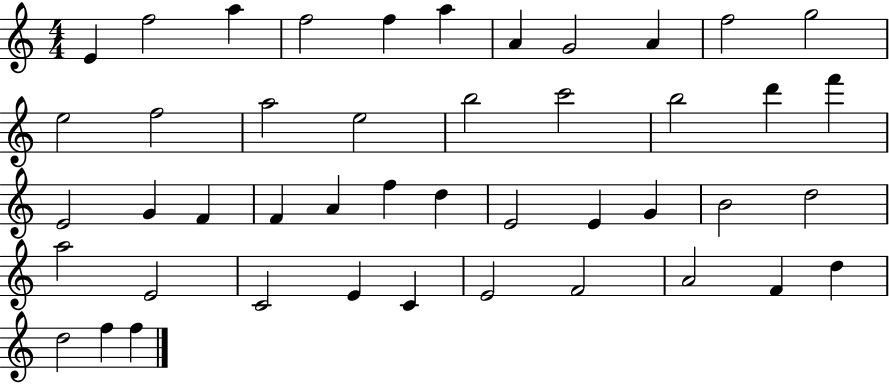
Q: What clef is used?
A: treble